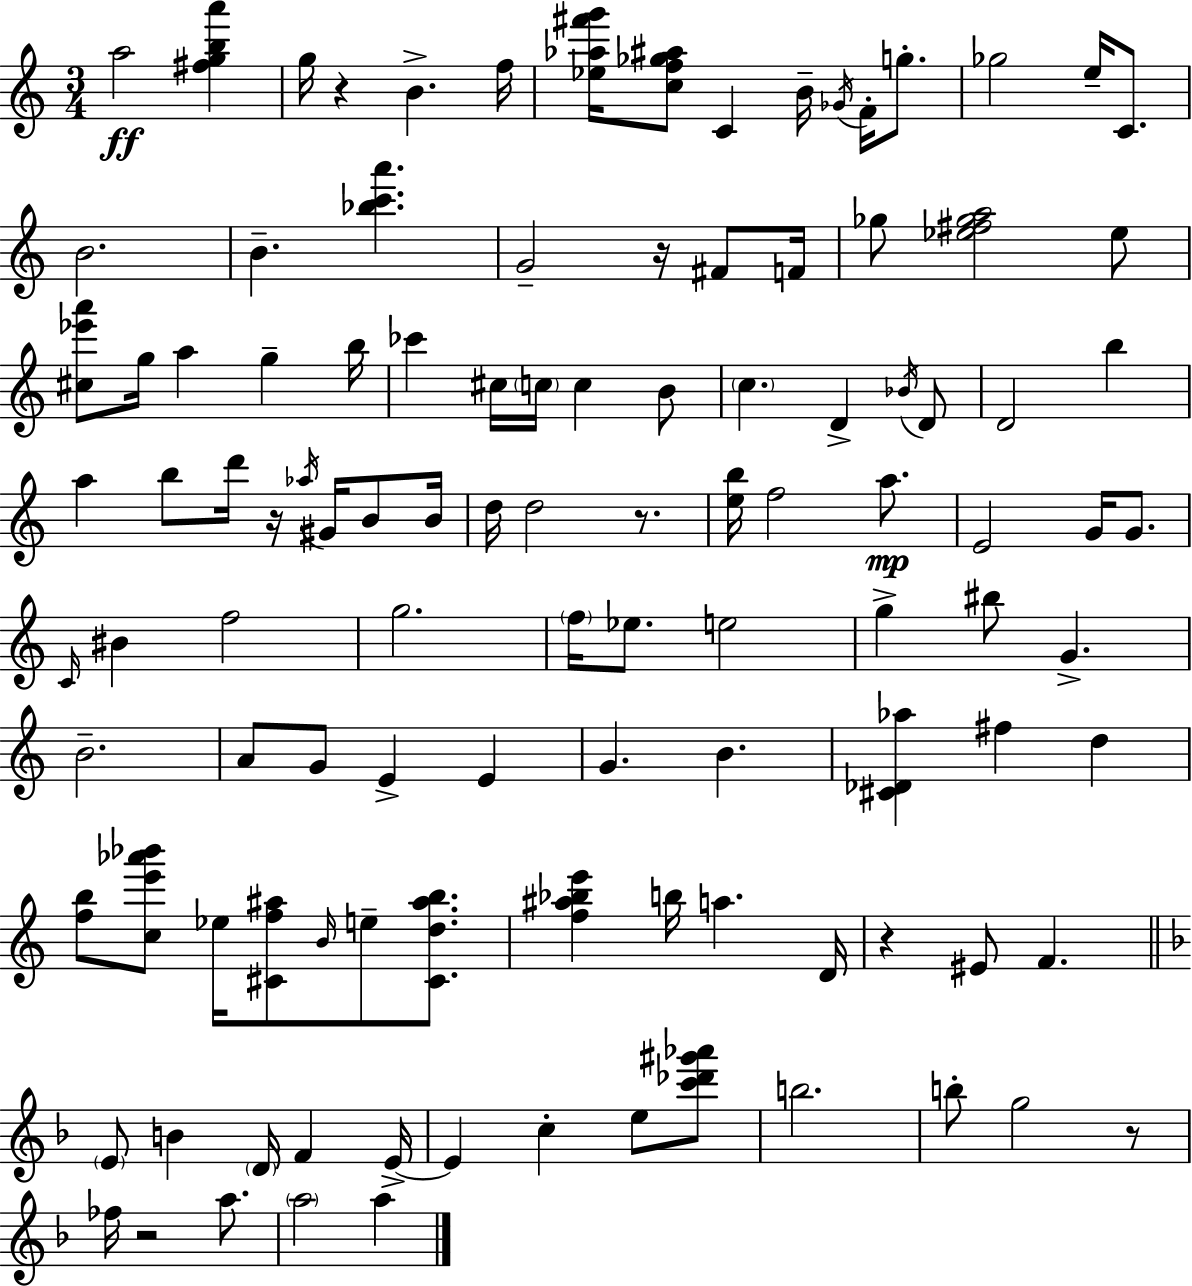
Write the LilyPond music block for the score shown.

{
  \clef treble
  \numericTimeSignature
  \time 3/4
  \key c \major
  a''2\ff <fis'' g'' b'' a'''>4 | g''16 r4 b'4.-> f''16 | <ees'' aes'' fis''' g'''>16 <c'' f'' ges'' ais''>8 c'4 b'16-- \acciaccatura { ges'16 } f'16-. g''8.-. | ges''2 e''16-- c'8. | \break b'2. | b'4.-- <bes'' c''' a'''>4. | g'2-- r16 fis'8 f'16 | ges''8 <ees'' fis'' ges'' a''>2 ees''8 | \break <cis'' ees''' a'''>8 g''16 a''4 g''4-- b''16 | ces'''4 cis''16 \parenthesize c''16 c''4 b'8 | \parenthesize c''4. d'4-> \acciaccatura { bes'16 } d'8 | d'2 b''4 | \break a''4 b''8 d'''16 r16 \acciaccatura { aes''16 } gis'16 b'8 b'16 | d''16 d''2 r8. | <e'' b''>16 f''2 a''8.\mp | e'2 g'16 g'8. | \break \grace { c'16 } bis'4 f''2 | g''2. | \parenthesize f''16 ees''8. e''2 | g''4-> bis''8 g'4.-> | \break b'2.-- | a'8 g'8 e'4-> e'4 | g'4. b'4. | <cis' des' aes''>4 fis''4 d''4 | \break <f'' b''>8 <c'' e''' aes''' bes'''>8 ees''16 <cis' f'' ais''>8 \grace { b'16 } e''8-- <cis' d'' ais'' b''>8. | <f'' ais'' bes'' e'''>4 b''16 a''4. d'16 | r4 eis'8 f'4. | \bar "||" \break \key d \minor \parenthesize e'8 b'4 \parenthesize d'16 f'4 e'16->~ | e'4 c''4-. e''8 <c''' des''' gis''' aes'''>8 | b''2. | b''8-. g''2 r8 | \break fes''16 r2 a''8. | \parenthesize a''2 a''4 | \bar "|."
}